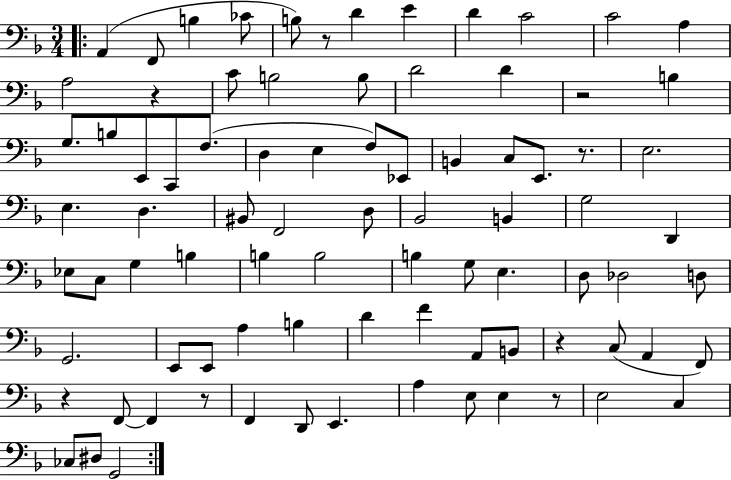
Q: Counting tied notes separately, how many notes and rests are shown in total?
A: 85